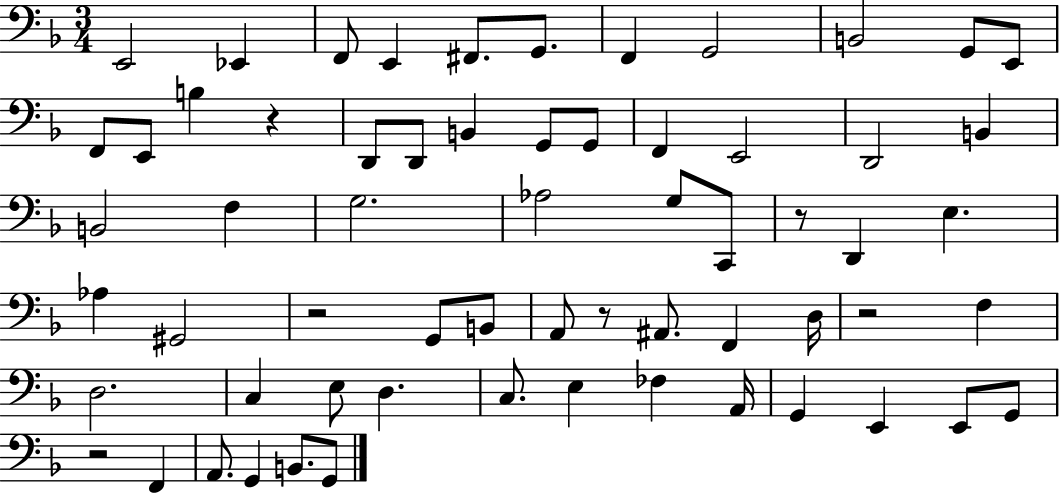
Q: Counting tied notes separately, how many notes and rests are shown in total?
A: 63